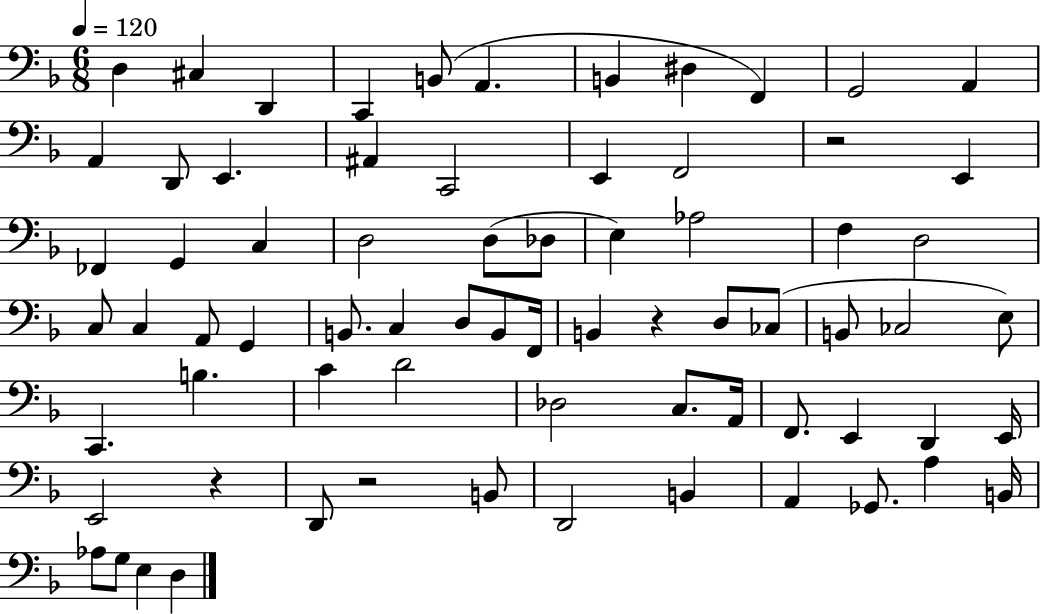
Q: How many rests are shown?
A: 4